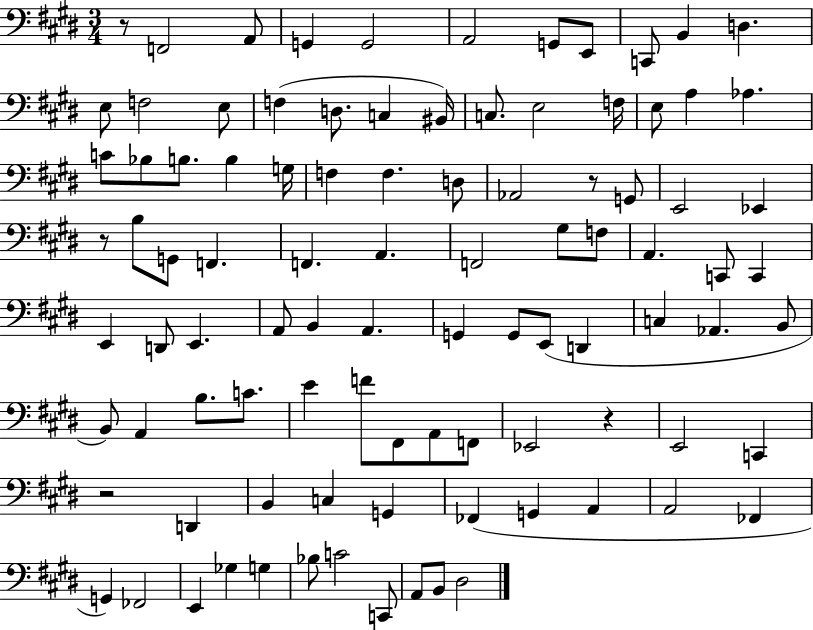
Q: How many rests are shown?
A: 5